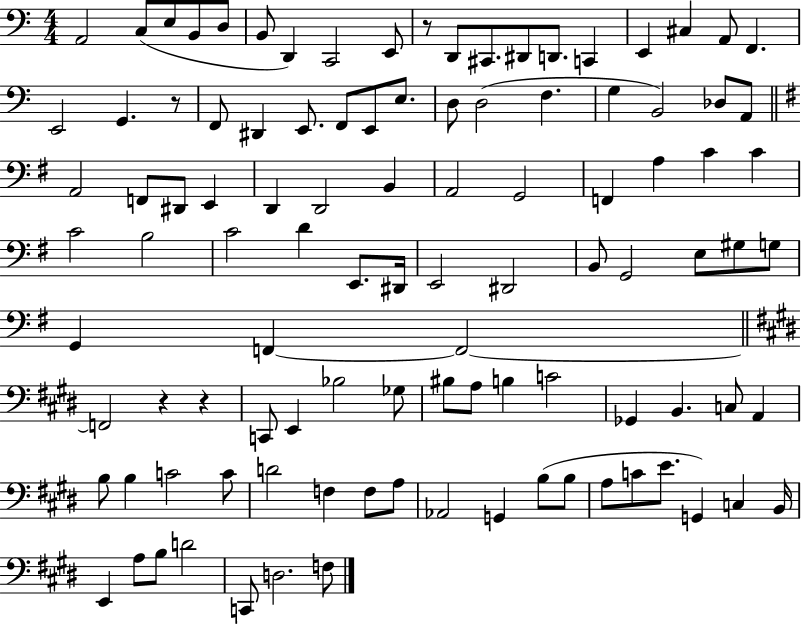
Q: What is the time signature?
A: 4/4